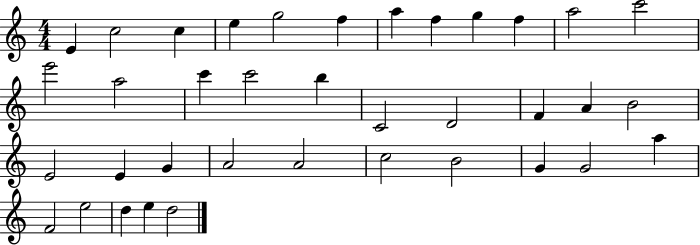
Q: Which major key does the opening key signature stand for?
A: C major